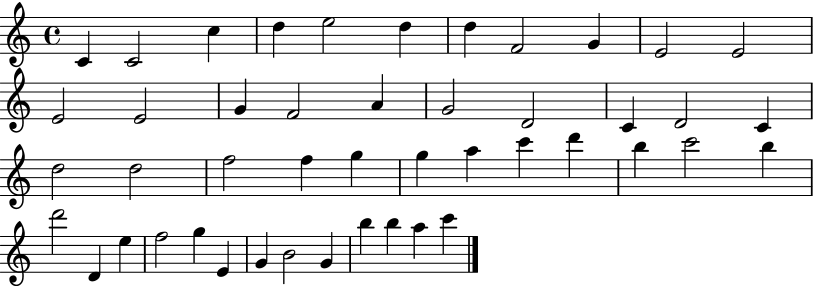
{
  \clef treble
  \time 4/4
  \defaultTimeSignature
  \key c \major
  c'4 c'2 c''4 | d''4 e''2 d''4 | d''4 f'2 g'4 | e'2 e'2 | \break e'2 e'2 | g'4 f'2 a'4 | g'2 d'2 | c'4 d'2 c'4 | \break d''2 d''2 | f''2 f''4 g''4 | g''4 a''4 c'''4 d'''4 | b''4 c'''2 b''4 | \break d'''2 d'4 e''4 | f''2 g''4 e'4 | g'4 b'2 g'4 | b''4 b''4 a''4 c'''4 | \break \bar "|."
}